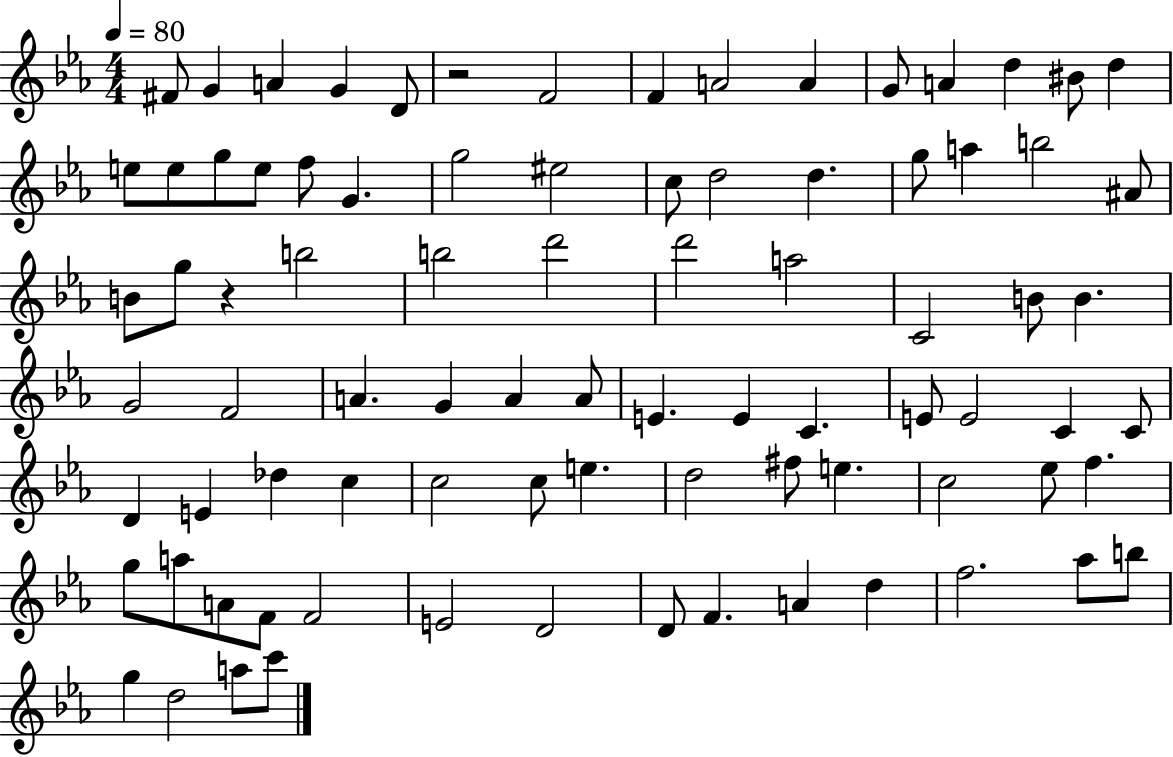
{
  \clef treble
  \numericTimeSignature
  \time 4/4
  \key ees \major
  \tempo 4 = 80
  fis'8 g'4 a'4 g'4 d'8 | r2 f'2 | f'4 a'2 a'4 | g'8 a'4 d''4 bis'8 d''4 | \break e''8 e''8 g''8 e''8 f''8 g'4. | g''2 eis''2 | c''8 d''2 d''4. | g''8 a''4 b''2 ais'8 | \break b'8 g''8 r4 b''2 | b''2 d'''2 | d'''2 a''2 | c'2 b'8 b'4. | \break g'2 f'2 | a'4. g'4 a'4 a'8 | e'4. e'4 c'4. | e'8 e'2 c'4 c'8 | \break d'4 e'4 des''4 c''4 | c''2 c''8 e''4. | d''2 fis''8 e''4. | c''2 ees''8 f''4. | \break g''8 a''8 a'8 f'8 f'2 | e'2 d'2 | d'8 f'4. a'4 d''4 | f''2. aes''8 b''8 | \break g''4 d''2 a''8 c'''8 | \bar "|."
}